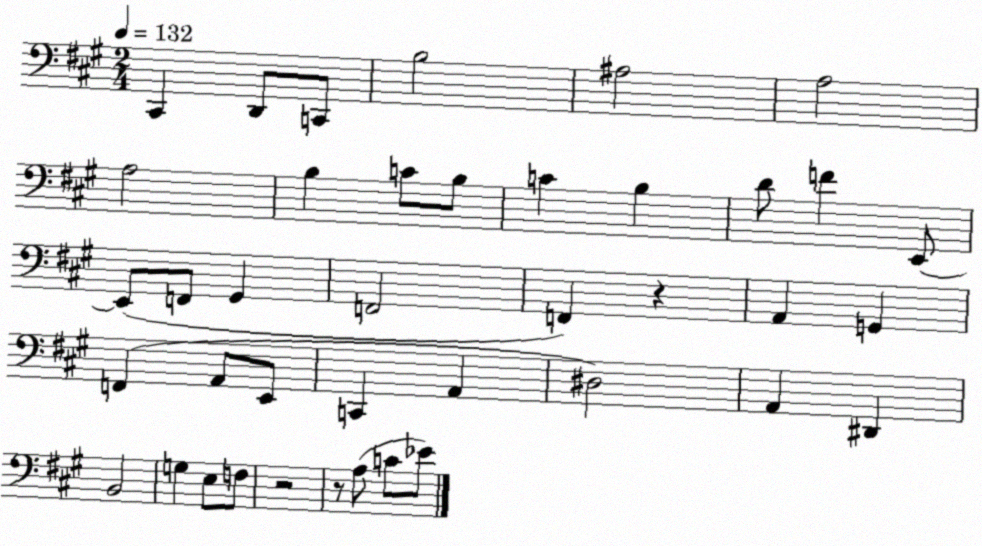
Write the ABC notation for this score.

X:1
T:
M:2/4
L:1/8
Q:1/4=132
K:A clef=bass
C,,2 D,, =C,, | B,4 | ^A,4 | A,4 |
A,4 | B,2 =C B, | =C2 B,2 | D =F2 E,,- |
(E,, =F,, G,,2 | =F,,4 | =F,,2) z2 | A,,2 =G,,2 |
(=F,,2 A,, E,, | =C,,2 A,,2 | ^D,4) | A,,2 ^D,,2 |
B,,4 | =G,2 E, =F, | z4 | z (A, =C _E) |]